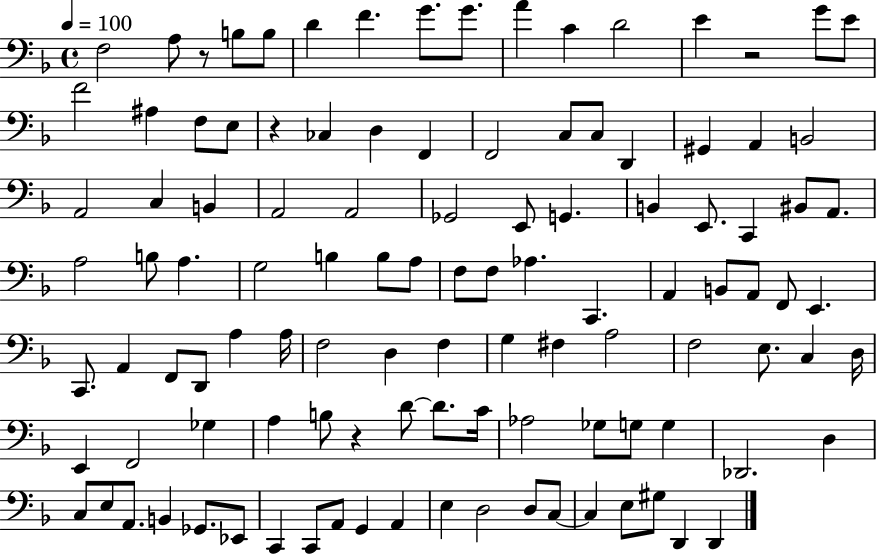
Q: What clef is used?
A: bass